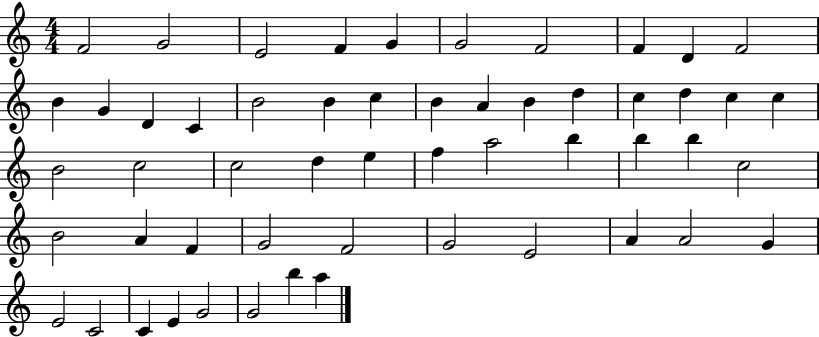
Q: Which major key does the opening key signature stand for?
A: C major